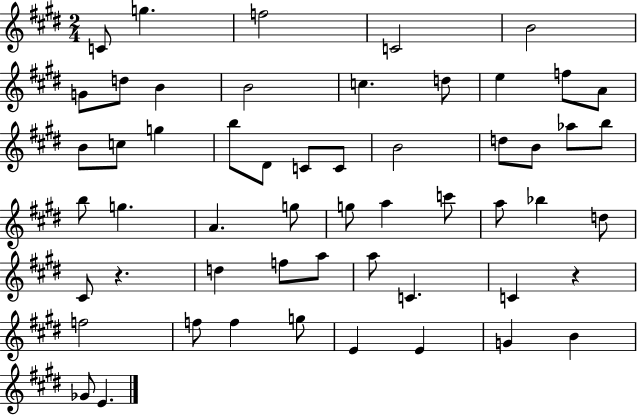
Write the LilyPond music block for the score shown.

{
  \clef treble
  \numericTimeSignature
  \time 2/4
  \key e \major
  c'8 g''4. | f''2 | c'2 | b'2 | \break g'8 d''8 b'4 | b'2 | c''4. d''8 | e''4 f''8 a'8 | \break b'8 c''8 g''4 | b''8 dis'8 c'8 c'8 | b'2 | d''8 b'8 aes''8 b''8 | \break b''8 g''4. | a'4. g''8 | g''8 a''4 c'''8 | a''8 bes''4 d''8 | \break cis'8 r4. | d''4 f''8 a''8 | a''8 c'4. | c'4 r4 | \break f''2 | f''8 f''4 g''8 | e'4 e'4 | g'4 b'4 | \break ges'8 e'4. | \bar "|."
}